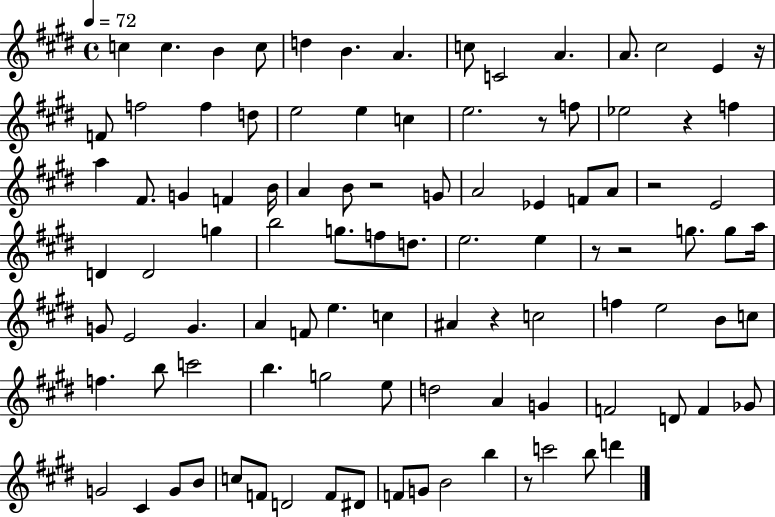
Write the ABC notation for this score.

X:1
T:
M:C
L:1/8
Q:1/4=72
K:E
=c2 =c3 B2 =c | =d2 B3 A3 | =c =C4 A3 | A3/2 c4 E2 z/2 |
=F =f4 =f2 =d | e4 e2 =c2 | e6 z =f | _e4 z2 =f2 |
a2 F3/2 =G2 =F2 B/2 | A2 B z4 =G | A4 _E2 =F A | z4 E4 |
=D2 =D4 =g2 | b4 =g3/2 =f =d3/2 | e6 e2 | z z4 =g3/2 =g a/2 |
=G E4 =G3 | A2 =F e3 =c2 | ^A2 z2 =c4 | =f2 e4 B =c |
=f3 b =c'4 | b3 =g4 e | =d4 A2 =G2 | =F4 =D =F2 _G |
=G4 C2 =G B | =c =F =D4 =F ^D | =F =G B4 b2 | z =c'4 b =d'2 |]